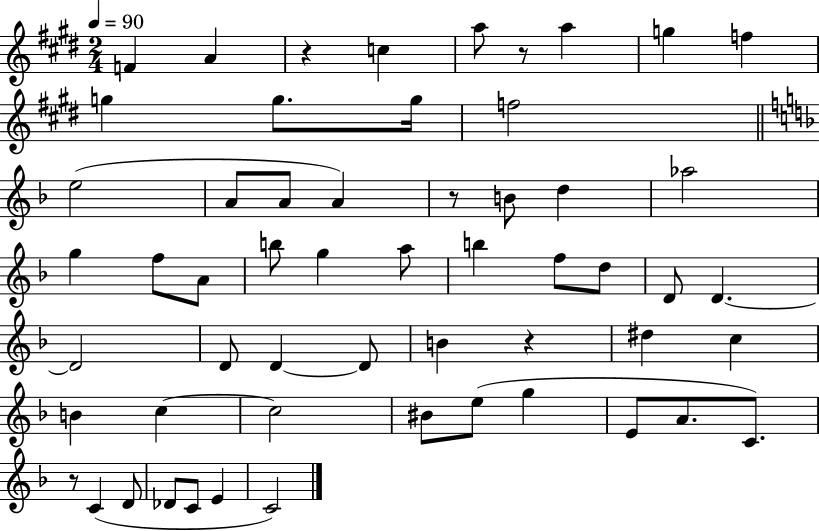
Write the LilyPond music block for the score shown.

{
  \clef treble
  \numericTimeSignature
  \time 2/4
  \key e \major
  \tempo 4 = 90
  f'4 a'4 | r4 c''4 | a''8 r8 a''4 | g''4 f''4 | \break g''4 g''8. g''16 | f''2 | \bar "||" \break \key f \major e''2( | a'8 a'8 a'4) | r8 b'8 d''4 | aes''2 | \break g''4 f''8 a'8 | b''8 g''4 a''8 | b''4 f''8 d''8 | d'8 d'4.~ | \break d'2 | d'8 d'4~ d'8 | b'4 r4 | dis''4 c''4 | \break b'4 c''4~ | c''2 | bis'8 e''8( g''4 | e'8 a'8. c'8.) | \break r8 c'4( d'8 | des'8 c'8 e'4 | c'2) | \bar "|."
}